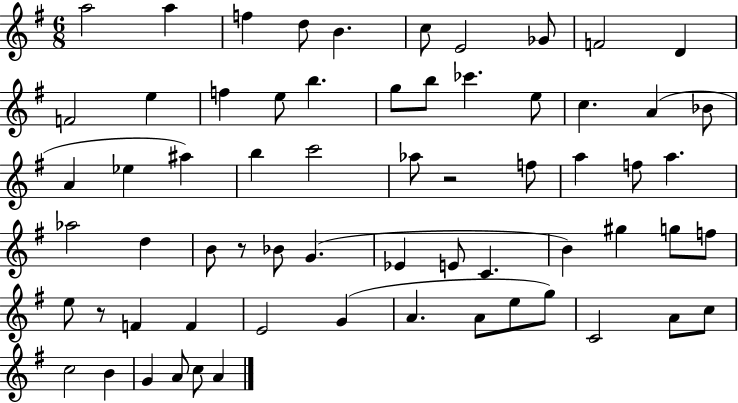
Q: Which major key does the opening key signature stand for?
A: G major